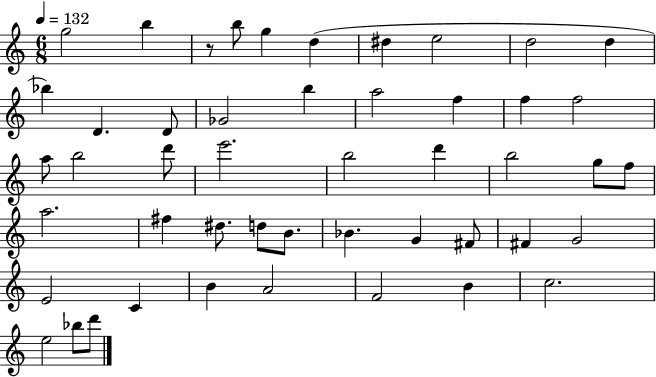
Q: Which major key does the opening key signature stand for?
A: C major